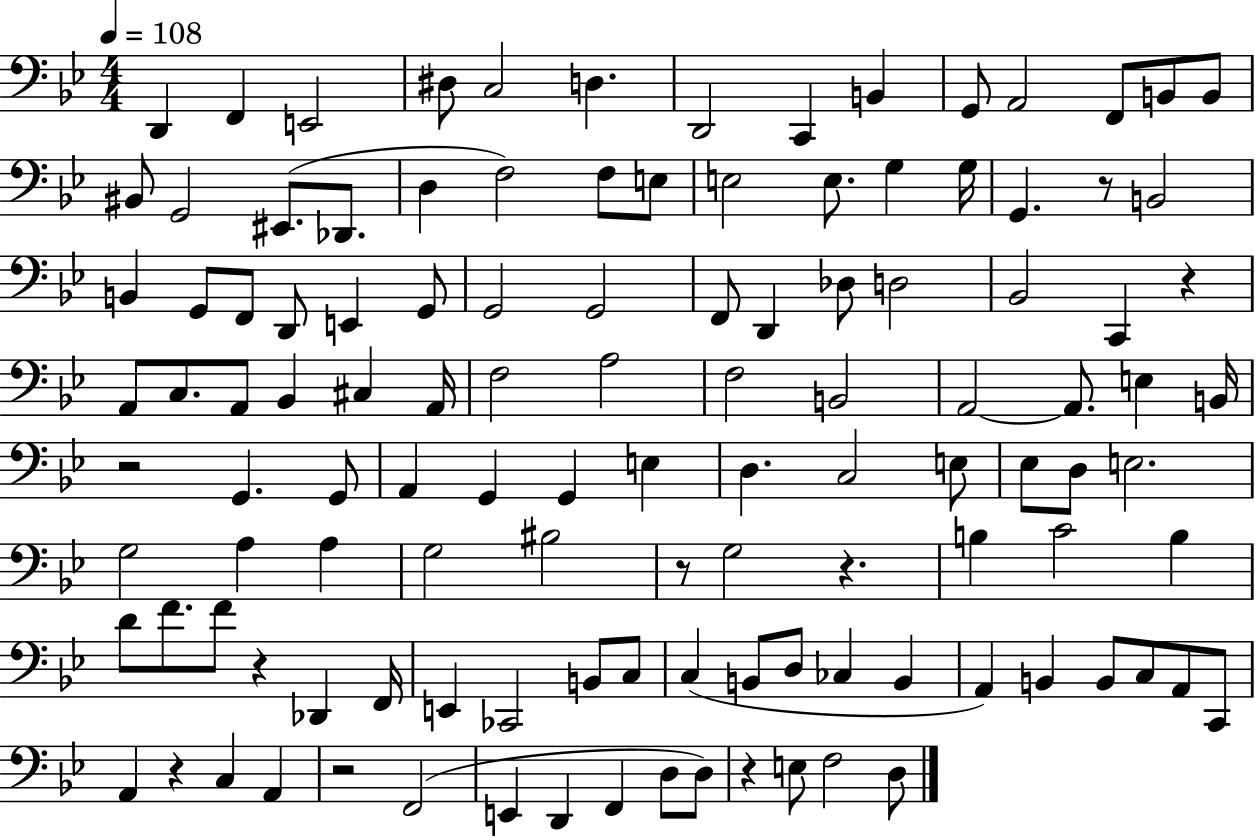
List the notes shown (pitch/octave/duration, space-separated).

D2/q F2/q E2/h D#3/e C3/h D3/q. D2/h C2/q B2/q G2/e A2/h F2/e B2/e B2/e B#2/e G2/h E#2/e. Db2/e. D3/q F3/h F3/e E3/e E3/h E3/e. G3/q G3/s G2/q. R/e B2/h B2/q G2/e F2/e D2/e E2/q G2/e G2/h G2/h F2/e D2/q Db3/e D3/h Bb2/h C2/q R/q A2/e C3/e. A2/e Bb2/q C#3/q A2/s F3/h A3/h F3/h B2/h A2/h A2/e. E3/q B2/s R/h G2/q. G2/e A2/q G2/q G2/q E3/q D3/q. C3/h E3/e Eb3/e D3/e E3/h. G3/h A3/q A3/q G3/h B#3/h R/e G3/h R/q. B3/q C4/h B3/q D4/e F4/e. F4/e R/q Db2/q F2/s E2/q Cb2/h B2/e C3/e C3/q B2/e D3/e Cb3/q B2/q A2/q B2/q B2/e C3/e A2/e C2/e A2/q R/q C3/q A2/q R/h F2/h E2/q D2/q F2/q D3/e D3/e R/q E3/e F3/h D3/e